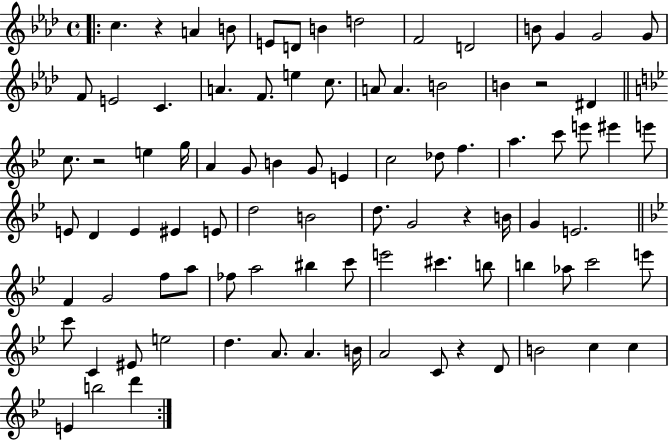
X:1
T:
M:C
L:1/8
K:Ab
|: c3 z2 =A2 =B | =E =D =B2 =d4 | F4 =D4 | =B G2 G4 G |
F =E4 C3 | =A3 F3/2 =e2 c3/2 | =A =A3 =B4 | =B2 z4 ^D2 ||
K:Bb
c3/2 z4 =e2 g/2 | A2 G =B2 G =E2 | c4 _d f3 | a3 c' =e' ^e'2 =e' |
=E D2 =E2 ^E2 =E | d4 =B4 | d3/2 G4 z2 =B/2 | G2 =E6 ||
K:Bb
F2 G4 f a | _f a4 ^b2 c' | =e'4 ^c'3 =b | =b2 _a c'4 =e' |
c' C2 ^E =e4 | d3 A3/2 A3 =B/2 | A4 C z2 D | =B4 c2 c2 |
=E2 =b4 d'2 :|